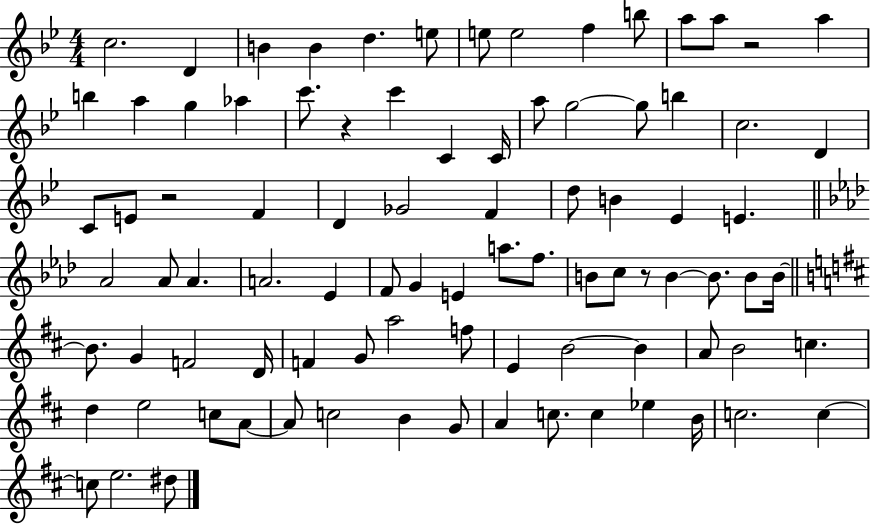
{
  \clef treble
  \numericTimeSignature
  \time 4/4
  \key bes \major
  c''2. d'4 | b'4 b'4 d''4. e''8 | e''8 e''2 f''4 b''8 | a''8 a''8 r2 a''4 | \break b''4 a''4 g''4 aes''4 | c'''8. r4 c'''4 c'4 c'16 | a''8 g''2~ g''8 b''4 | c''2. d'4 | \break c'8 e'8 r2 f'4 | d'4 ges'2 f'4 | d''8 b'4 ees'4 e'4. | \bar "||" \break \key aes \major aes'2 aes'8 aes'4. | a'2. ees'4 | f'8 g'4 e'4 a''8. f''8. | b'8 c''8 r8 b'4~ b'8. b'8 b'16~ | \break \bar "||" \break \key d \major b'8. g'4 f'2 d'16 | f'4 g'8 a''2 f''8 | e'4 b'2~ b'4 | a'8 b'2 c''4. | \break d''4 e''2 c''8 a'8~ | a'8 c''2 b'4 g'8 | a'4 c''8. c''4 ees''4 b'16 | c''2. c''4~ | \break c''8 e''2. dis''8 | \bar "|."
}